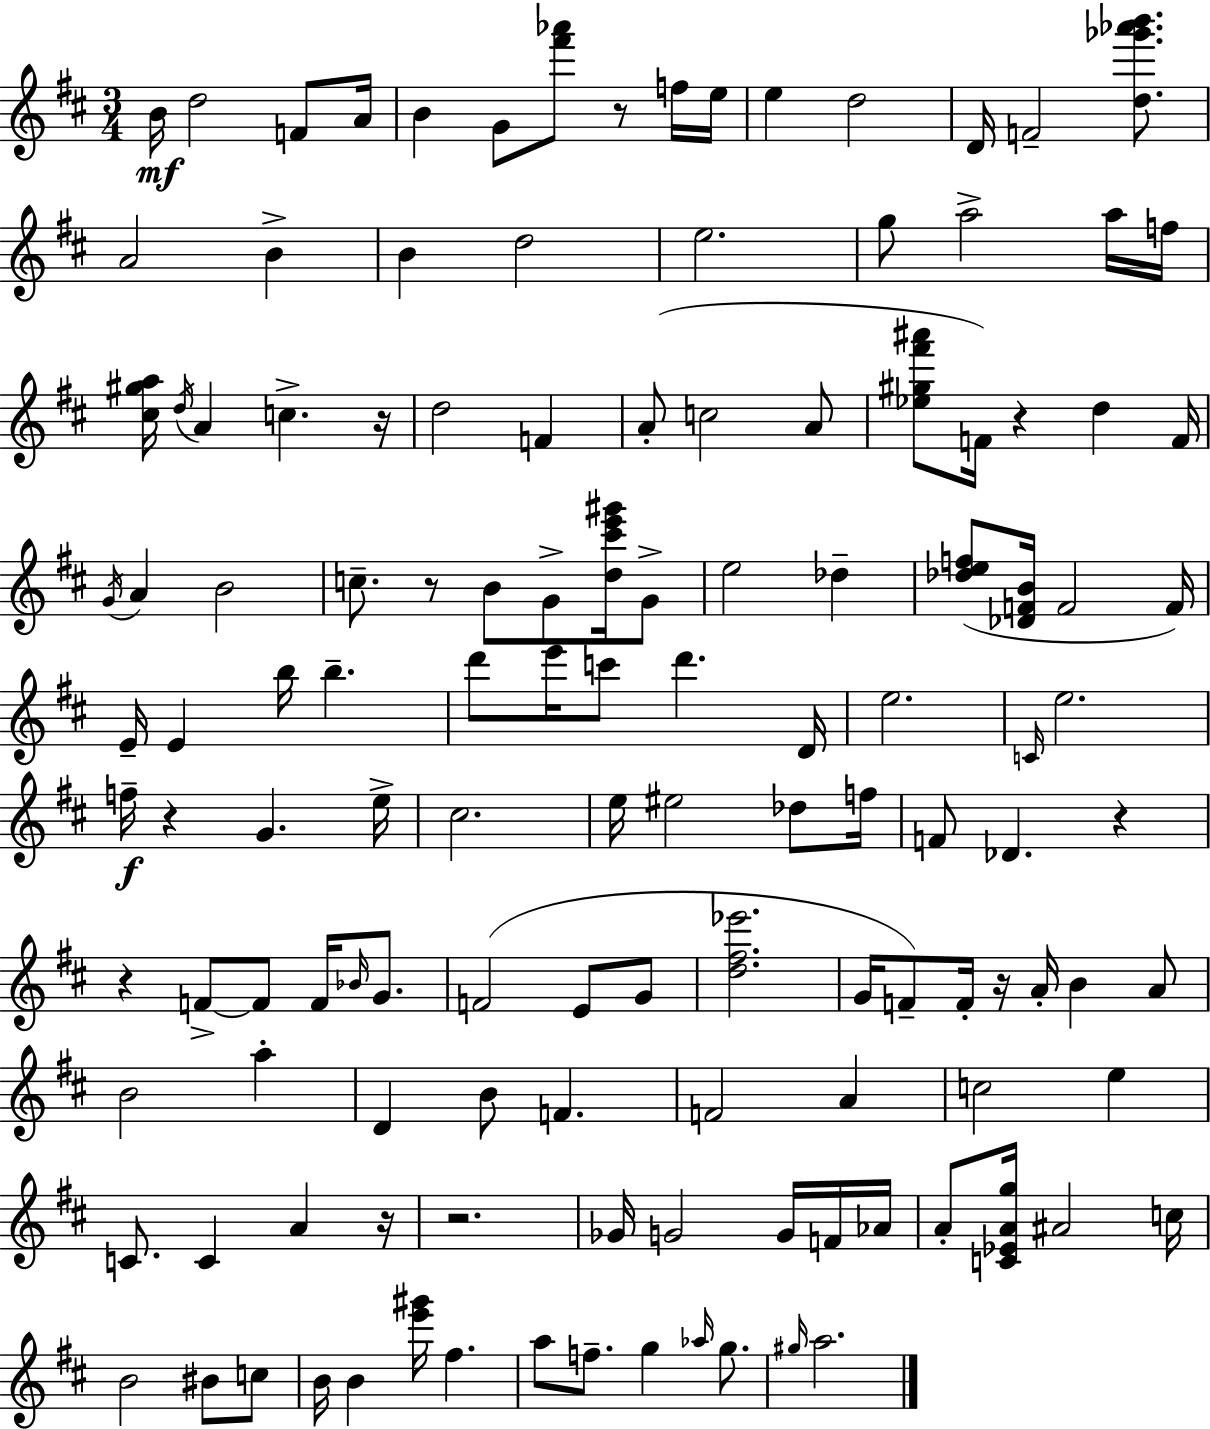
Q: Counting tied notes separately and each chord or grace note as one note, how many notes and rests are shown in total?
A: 132